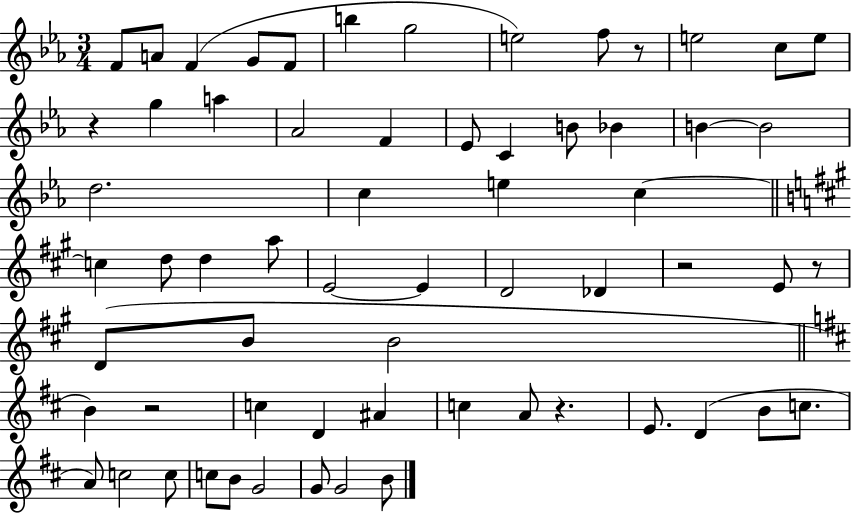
F4/e A4/e F4/q G4/e F4/e B5/q G5/h E5/h F5/e R/e E5/h C5/e E5/e R/q G5/q A5/q Ab4/h F4/q Eb4/e C4/q B4/e Bb4/q B4/q B4/h D5/h. C5/q E5/q C5/q C5/q D5/e D5/q A5/e E4/h E4/q D4/h Db4/q R/h E4/e R/e D4/e B4/e B4/h B4/q R/h C5/q D4/q A#4/q C5/q A4/e R/q. E4/e. D4/q B4/e C5/e. A4/e C5/h C5/e C5/e B4/e G4/h G4/e G4/h B4/e